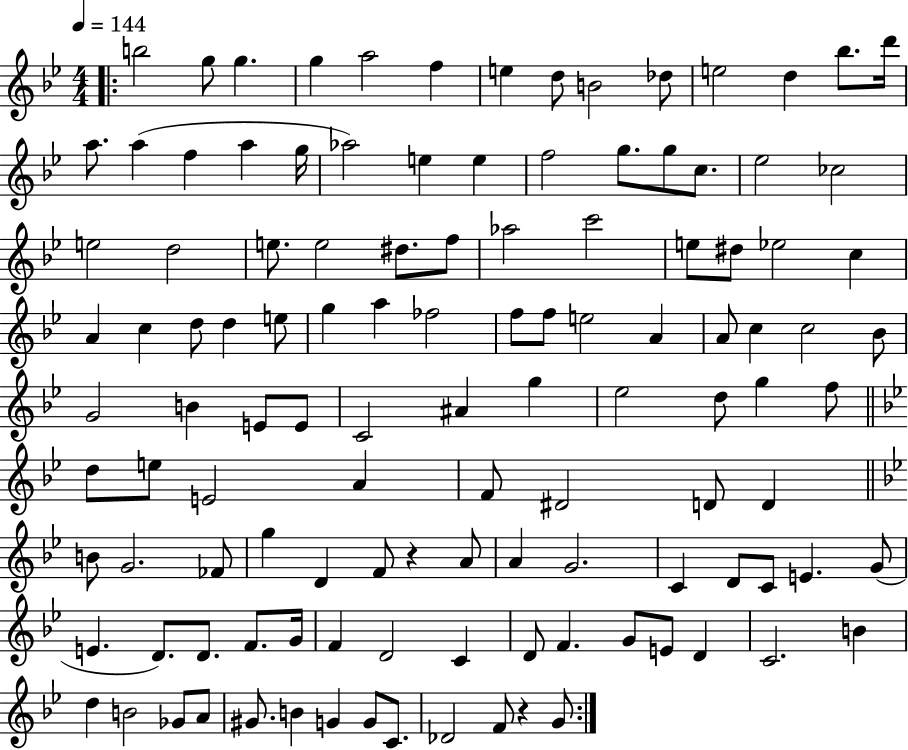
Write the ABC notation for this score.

X:1
T:
M:4/4
L:1/8
Q:1/4=144
K:Bb
|: =b4 g g3 | g2 a4 f2 | =e2 d =B4 _d | =e4 d2 b3/2 d'/2 |
a3/2 (a2 f2 a2 g/2 | _a4) =e2 =e2 | f4 g3/2 g c3/2 | e4 _c4 |
=e4 d4 | =e3/2 =e4 ^d3/2 f | _a4 c'4 | =e ^d _e4 c2 |
A2 c2 d d2 =e | g2 a2 _f4 | f f =e4 A2 | A c2 c4 B |
G4 =B2 =E =E | C4 ^A2 g2 | e4 d g2 f ||
K:Gm
d =e =E4 A2 | F ^D4 =D =D2 ||
K:Bb
=B G6 _F | g2 D2 F z2 A | A2 G6 | C2 D C =E3 (G |
=E3 D3/2) D3/2 F3/2 G/2 | F2 D4 C2 | D F3 G =E D2 | C6 =B2 |
d2 =B4 _G A | ^G3/2 =B2 =G2 =G C3/2 | _D4 F z2 G :|